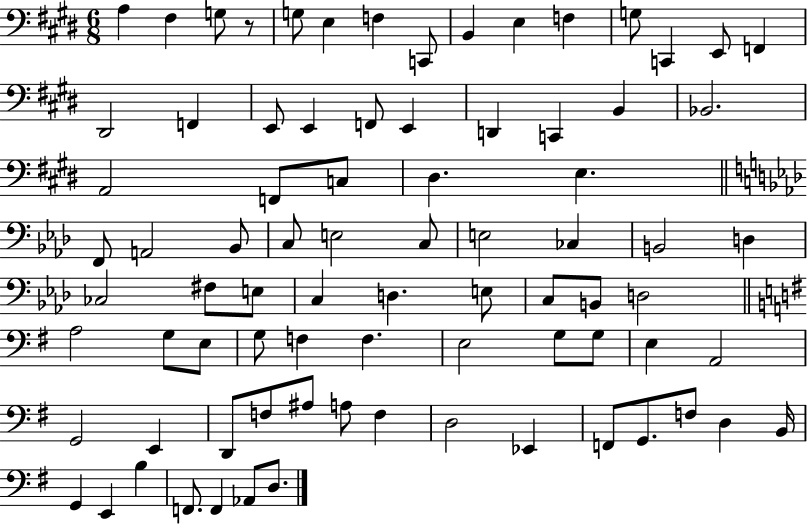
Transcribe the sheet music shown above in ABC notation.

X:1
T:
M:6/8
L:1/8
K:E clef=bass
A,2 F,2 =G, z | =G, E,2 =F,2 =C,, | B,,2 E,2 =F,2 | =G, =C,,2 E,, =F,,2 |
D,,4 =F,,2 | E,, E,,2 =F,, E,,2 | =D,,2 =C,,2 B,,2 | _B,,6 |
A,,4 =F,, =C, | D,3 E,3 ||
K:Ab clef=bass
F,, =A,,4 B,, | C, =E,4 C, | =E,4 _C,2 | =B,,4 =D,2 |
_C,4 ^F, =E, | C,2 =D,3 =E, | C, =B,, =D,4 ||
K:G clef=bass
A,4 G, E, | G, =F,2 =F,3 | E,4 G, G, | E,2 A,,4 |
G,,4 E,,2 | D,, =F, ^A, =A, =F,2 | D,4 _E,,2 | =F,, G,,3/2 =F, D,2 B,,/2 |
G,,2 E,,2 B,2 | =F,,3/2 =F,,2 _A,, D,3/2 |]